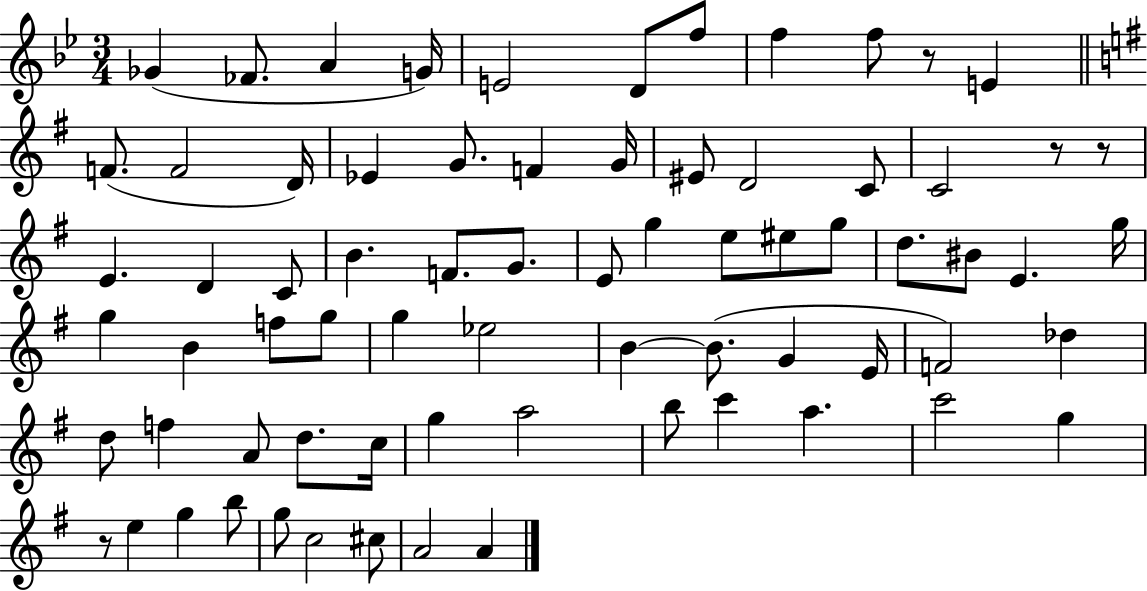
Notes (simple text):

Gb4/q Fb4/e. A4/q G4/s E4/h D4/e F5/e F5/q F5/e R/e E4/q F4/e. F4/h D4/s Eb4/q G4/e. F4/q G4/s E#4/e D4/h C4/e C4/h R/e R/e E4/q. D4/q C4/e B4/q. F4/e. G4/e. E4/e G5/q E5/e E#5/e G5/e D5/e. B#4/e E4/q. G5/s G5/q B4/q F5/e G5/e G5/q Eb5/h B4/q B4/e. G4/q E4/s F4/h Db5/q D5/e F5/q A4/e D5/e. C5/s G5/q A5/h B5/e C6/q A5/q. C6/h G5/q R/e E5/q G5/q B5/e G5/e C5/h C#5/e A4/h A4/q